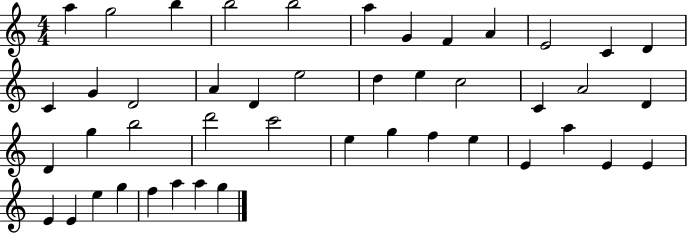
A5/q G5/h B5/q B5/h B5/h A5/q G4/q F4/q A4/q E4/h C4/q D4/q C4/q G4/q D4/h A4/q D4/q E5/h D5/q E5/q C5/h C4/q A4/h D4/q D4/q G5/q B5/h D6/h C6/h E5/q G5/q F5/q E5/q E4/q A5/q E4/q E4/q E4/q E4/q E5/q G5/q F5/q A5/q A5/q G5/q